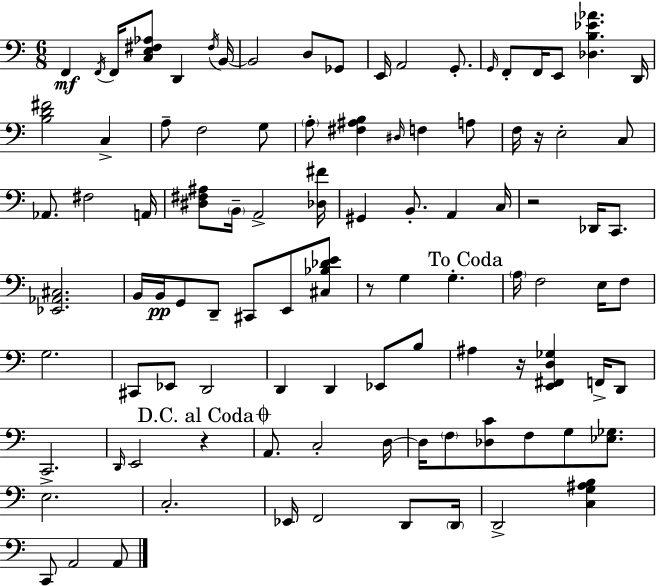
X:1
T:
M:6/8
L:1/8
K:C clef=bass
!mf!F,,2 {/F,,/2} F,,/2 [C,E,^F,_A,] D,,2 {/^F,/2} B,,/2- | B,,4 D, _G,, | E,,/2 A,,4 .G,,3/2 | {G,,/2} .F,, F,,/2 E,, [_D,B,_E_A]3 =D,,/2 |
[B,D^F]4 !accent!C,2 | !tenuto!A, F,4 G, | .A, [^F,^A,B,]2 {^D,/2} =F,2 =A, | F,/2 z/2 .E,4 C, |
_A,,3/2 ^F,4 =A,,/2 | [^D,^F,^A,] !tenuto!B,,/2 !accent!=A,,4 [_D,^F]/2 | ^G,,2 .B,,3/2 A,,2 C,/2 | z4 _D,,/2 C,,3/2 |
[_E,,_A,,^C,]6 | B,,/2 !pp!B,,/2 G,, !tenuto!D,, ^C,, E,, [^C,_B,_DE] | z G,2 .G,3 "^To Coda"| A,/2 F,4 E,/2 F, |
G,6 | ^C,, _E,, D,,4 | D,,2 D,,2 _E,, B, | ^A,2 z/2 [E,,^F,,D,_G,]2 !accent!=F,,/2 D,, |
C,,6 | {D,,/2} E,,4 z2 "^D.C. al Coda"| !coda!A,,3/2 .C,4 D,/2- | D,/2 F, [_D,C] F, G, [_E,_G,]3/2 |
!accent!E,6 | .C,6 | _E,,/2 F,,4 D,, D,,/2 | !accent!D,,4 [C,G,^A,B,]2 |
C,, A,,4 A,, |]